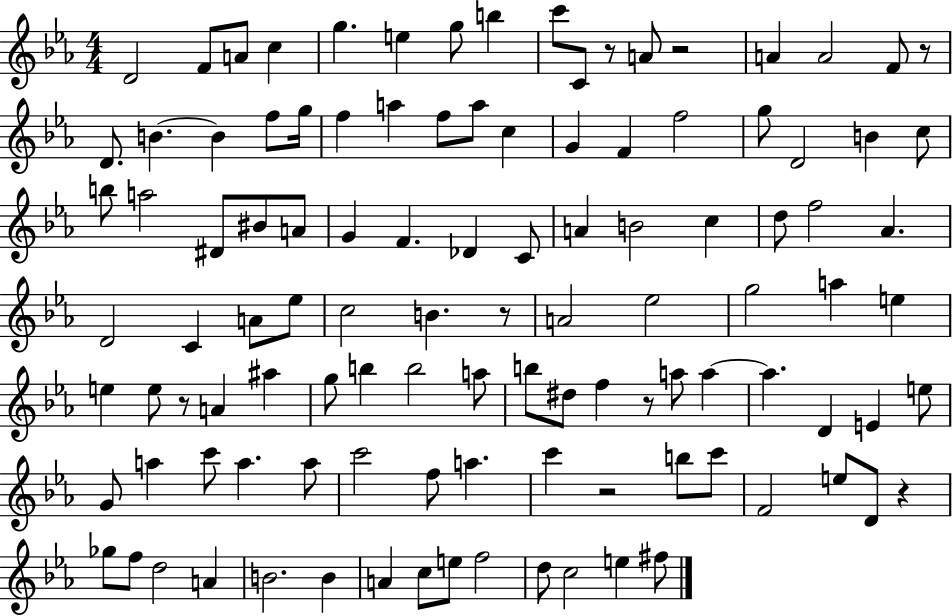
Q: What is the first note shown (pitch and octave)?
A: D4